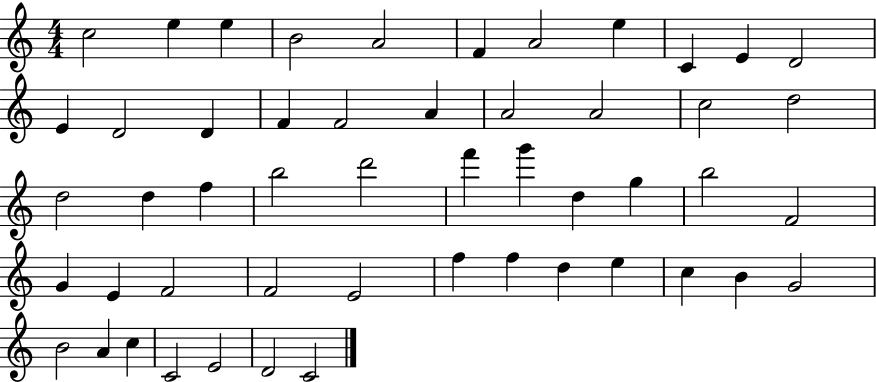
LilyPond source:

{
  \clef treble
  \numericTimeSignature
  \time 4/4
  \key c \major
  c''2 e''4 e''4 | b'2 a'2 | f'4 a'2 e''4 | c'4 e'4 d'2 | \break e'4 d'2 d'4 | f'4 f'2 a'4 | a'2 a'2 | c''2 d''2 | \break d''2 d''4 f''4 | b''2 d'''2 | f'''4 g'''4 d''4 g''4 | b''2 f'2 | \break g'4 e'4 f'2 | f'2 e'2 | f''4 f''4 d''4 e''4 | c''4 b'4 g'2 | \break b'2 a'4 c''4 | c'2 e'2 | d'2 c'2 | \bar "|."
}